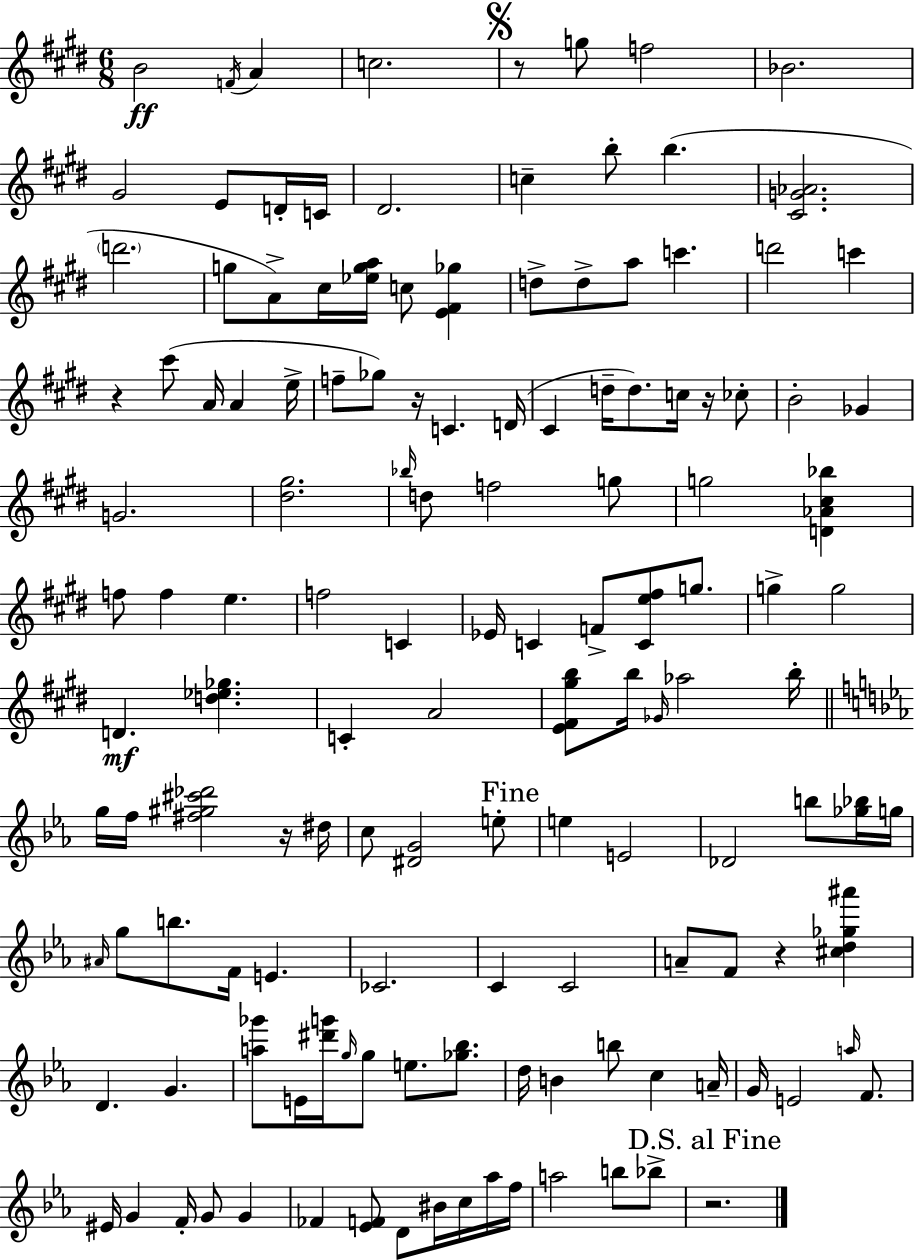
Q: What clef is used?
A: treble